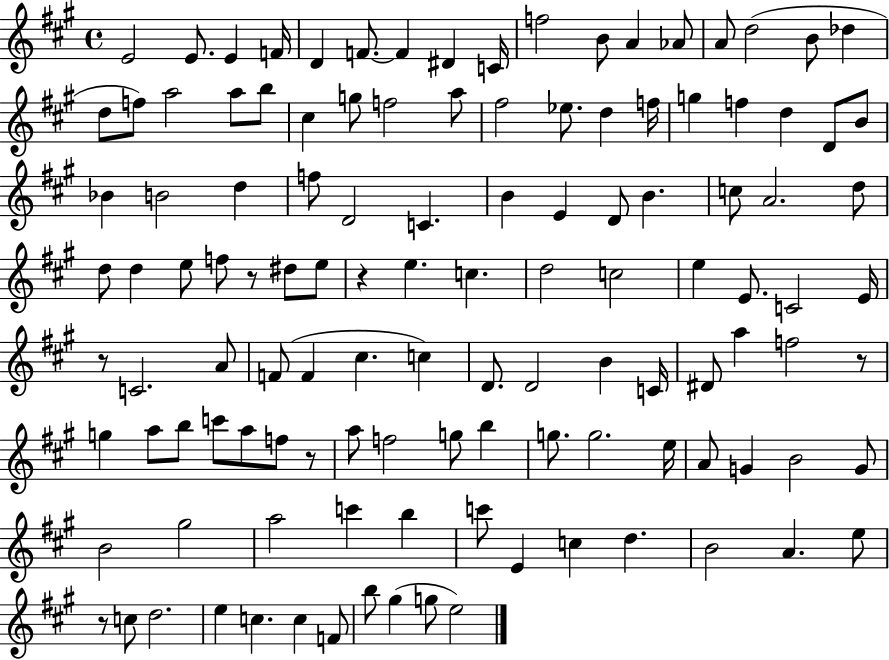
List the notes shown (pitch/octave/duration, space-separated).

E4/h E4/e. E4/q F4/s D4/q F4/e. F4/q D#4/q C4/s F5/h B4/e A4/q Ab4/e A4/e D5/h B4/e Db5/q D5/e F5/e A5/h A5/e B5/e C#5/q G5/e F5/h A5/e F#5/h Eb5/e. D5/q F5/s G5/q F5/q D5/q D4/e B4/e Bb4/q B4/h D5/q F5/e D4/h C4/q. B4/q E4/q D4/e B4/q. C5/e A4/h. D5/e D5/e D5/q E5/e F5/e R/e D#5/e E5/e R/q E5/q. C5/q. D5/h C5/h E5/q E4/e. C4/h E4/s R/e C4/h. A4/e F4/e F4/q C#5/q. C5/q D4/e. D4/h B4/q C4/s D#4/e A5/q F5/h R/e G5/q A5/e B5/e C6/e A5/e F5/e R/e A5/e F5/h G5/e B5/q G5/e. G5/h. E5/s A4/e G4/q B4/h G4/e B4/h G#5/h A5/h C6/q B5/q C6/e E4/q C5/q D5/q. B4/h A4/q. E5/e R/e C5/e D5/h. E5/q C5/q. C5/q F4/e B5/e G#5/q G5/e E5/h